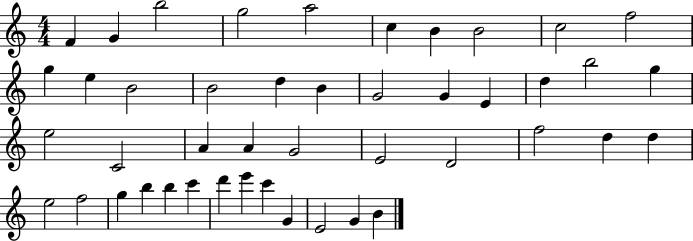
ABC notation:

X:1
T:
M:4/4
L:1/8
K:C
F2 G2 b4 | g4 a4 | c2 B2 B4 | c4 f4 |
g2 e2 B4 | B4 d2 B2 | G4 G2 E2 | d2 b4 g2 |
e4 C4 | A2 A2 G4 | E4 D4 | f4 d2 d2 |
e4 f4 | g2 b2 b2 c'2 | d'2 e'2 c'2 G2 | E4 G2 B2 |]